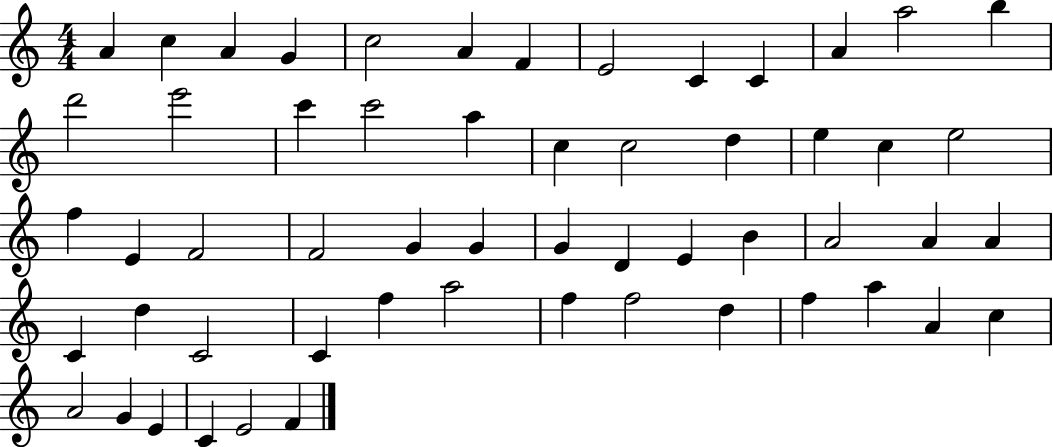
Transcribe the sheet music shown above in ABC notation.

X:1
T:
M:4/4
L:1/8
K:C
A2 c2 A2 G2 | c4 A2 F2 | E4 C2 C2 | A2 a4 b2 |
d'4 e'4 | c'2 c'4 a2 | c2 c4 d2 | e2 c2 e4 |
f2 E2 F4 | F4 G2 G2 | G2 D2 E2 B2 | A4 A2 A2 |
C2 d2 C4 | C2 f2 a4 | f2 f4 d2 | f2 a2 A2 c2 |
A4 G2 E2 | C2 E4 F2 |]